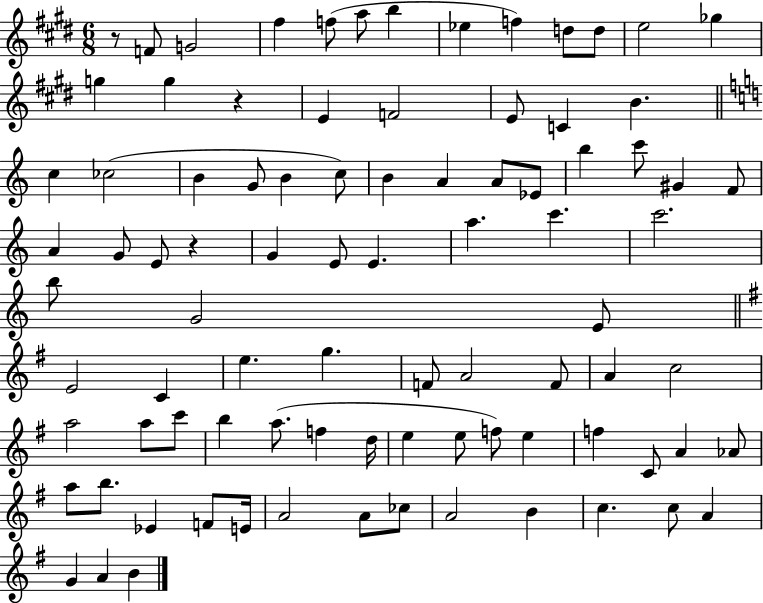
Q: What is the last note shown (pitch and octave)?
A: B4